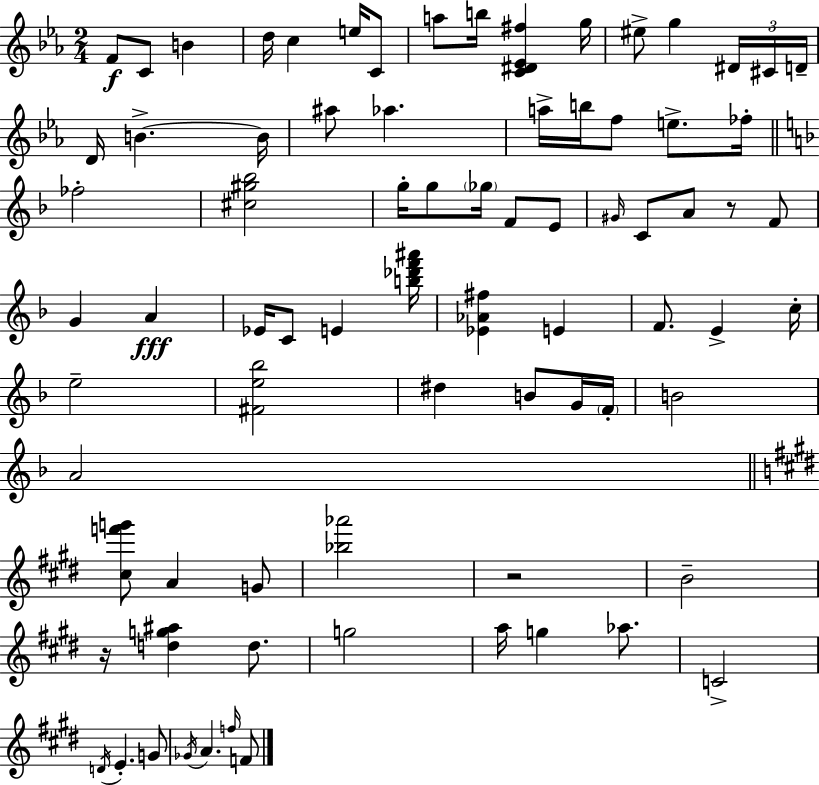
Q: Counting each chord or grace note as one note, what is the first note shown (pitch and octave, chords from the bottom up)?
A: F4